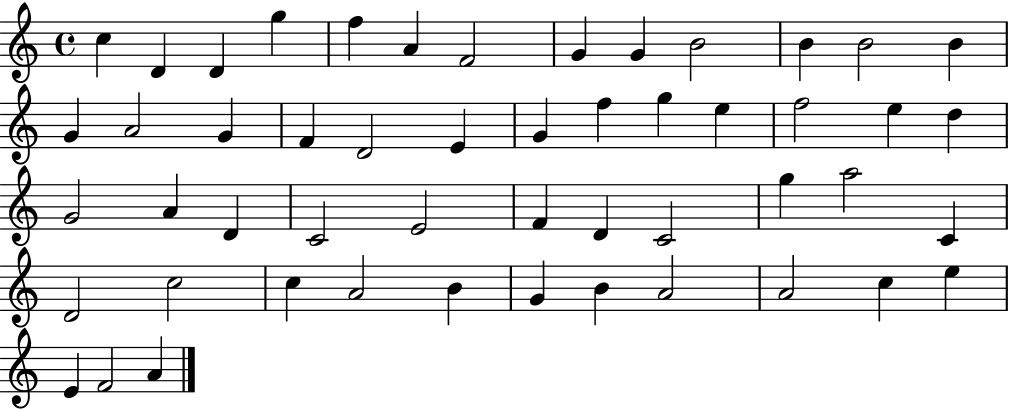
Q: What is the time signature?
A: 4/4